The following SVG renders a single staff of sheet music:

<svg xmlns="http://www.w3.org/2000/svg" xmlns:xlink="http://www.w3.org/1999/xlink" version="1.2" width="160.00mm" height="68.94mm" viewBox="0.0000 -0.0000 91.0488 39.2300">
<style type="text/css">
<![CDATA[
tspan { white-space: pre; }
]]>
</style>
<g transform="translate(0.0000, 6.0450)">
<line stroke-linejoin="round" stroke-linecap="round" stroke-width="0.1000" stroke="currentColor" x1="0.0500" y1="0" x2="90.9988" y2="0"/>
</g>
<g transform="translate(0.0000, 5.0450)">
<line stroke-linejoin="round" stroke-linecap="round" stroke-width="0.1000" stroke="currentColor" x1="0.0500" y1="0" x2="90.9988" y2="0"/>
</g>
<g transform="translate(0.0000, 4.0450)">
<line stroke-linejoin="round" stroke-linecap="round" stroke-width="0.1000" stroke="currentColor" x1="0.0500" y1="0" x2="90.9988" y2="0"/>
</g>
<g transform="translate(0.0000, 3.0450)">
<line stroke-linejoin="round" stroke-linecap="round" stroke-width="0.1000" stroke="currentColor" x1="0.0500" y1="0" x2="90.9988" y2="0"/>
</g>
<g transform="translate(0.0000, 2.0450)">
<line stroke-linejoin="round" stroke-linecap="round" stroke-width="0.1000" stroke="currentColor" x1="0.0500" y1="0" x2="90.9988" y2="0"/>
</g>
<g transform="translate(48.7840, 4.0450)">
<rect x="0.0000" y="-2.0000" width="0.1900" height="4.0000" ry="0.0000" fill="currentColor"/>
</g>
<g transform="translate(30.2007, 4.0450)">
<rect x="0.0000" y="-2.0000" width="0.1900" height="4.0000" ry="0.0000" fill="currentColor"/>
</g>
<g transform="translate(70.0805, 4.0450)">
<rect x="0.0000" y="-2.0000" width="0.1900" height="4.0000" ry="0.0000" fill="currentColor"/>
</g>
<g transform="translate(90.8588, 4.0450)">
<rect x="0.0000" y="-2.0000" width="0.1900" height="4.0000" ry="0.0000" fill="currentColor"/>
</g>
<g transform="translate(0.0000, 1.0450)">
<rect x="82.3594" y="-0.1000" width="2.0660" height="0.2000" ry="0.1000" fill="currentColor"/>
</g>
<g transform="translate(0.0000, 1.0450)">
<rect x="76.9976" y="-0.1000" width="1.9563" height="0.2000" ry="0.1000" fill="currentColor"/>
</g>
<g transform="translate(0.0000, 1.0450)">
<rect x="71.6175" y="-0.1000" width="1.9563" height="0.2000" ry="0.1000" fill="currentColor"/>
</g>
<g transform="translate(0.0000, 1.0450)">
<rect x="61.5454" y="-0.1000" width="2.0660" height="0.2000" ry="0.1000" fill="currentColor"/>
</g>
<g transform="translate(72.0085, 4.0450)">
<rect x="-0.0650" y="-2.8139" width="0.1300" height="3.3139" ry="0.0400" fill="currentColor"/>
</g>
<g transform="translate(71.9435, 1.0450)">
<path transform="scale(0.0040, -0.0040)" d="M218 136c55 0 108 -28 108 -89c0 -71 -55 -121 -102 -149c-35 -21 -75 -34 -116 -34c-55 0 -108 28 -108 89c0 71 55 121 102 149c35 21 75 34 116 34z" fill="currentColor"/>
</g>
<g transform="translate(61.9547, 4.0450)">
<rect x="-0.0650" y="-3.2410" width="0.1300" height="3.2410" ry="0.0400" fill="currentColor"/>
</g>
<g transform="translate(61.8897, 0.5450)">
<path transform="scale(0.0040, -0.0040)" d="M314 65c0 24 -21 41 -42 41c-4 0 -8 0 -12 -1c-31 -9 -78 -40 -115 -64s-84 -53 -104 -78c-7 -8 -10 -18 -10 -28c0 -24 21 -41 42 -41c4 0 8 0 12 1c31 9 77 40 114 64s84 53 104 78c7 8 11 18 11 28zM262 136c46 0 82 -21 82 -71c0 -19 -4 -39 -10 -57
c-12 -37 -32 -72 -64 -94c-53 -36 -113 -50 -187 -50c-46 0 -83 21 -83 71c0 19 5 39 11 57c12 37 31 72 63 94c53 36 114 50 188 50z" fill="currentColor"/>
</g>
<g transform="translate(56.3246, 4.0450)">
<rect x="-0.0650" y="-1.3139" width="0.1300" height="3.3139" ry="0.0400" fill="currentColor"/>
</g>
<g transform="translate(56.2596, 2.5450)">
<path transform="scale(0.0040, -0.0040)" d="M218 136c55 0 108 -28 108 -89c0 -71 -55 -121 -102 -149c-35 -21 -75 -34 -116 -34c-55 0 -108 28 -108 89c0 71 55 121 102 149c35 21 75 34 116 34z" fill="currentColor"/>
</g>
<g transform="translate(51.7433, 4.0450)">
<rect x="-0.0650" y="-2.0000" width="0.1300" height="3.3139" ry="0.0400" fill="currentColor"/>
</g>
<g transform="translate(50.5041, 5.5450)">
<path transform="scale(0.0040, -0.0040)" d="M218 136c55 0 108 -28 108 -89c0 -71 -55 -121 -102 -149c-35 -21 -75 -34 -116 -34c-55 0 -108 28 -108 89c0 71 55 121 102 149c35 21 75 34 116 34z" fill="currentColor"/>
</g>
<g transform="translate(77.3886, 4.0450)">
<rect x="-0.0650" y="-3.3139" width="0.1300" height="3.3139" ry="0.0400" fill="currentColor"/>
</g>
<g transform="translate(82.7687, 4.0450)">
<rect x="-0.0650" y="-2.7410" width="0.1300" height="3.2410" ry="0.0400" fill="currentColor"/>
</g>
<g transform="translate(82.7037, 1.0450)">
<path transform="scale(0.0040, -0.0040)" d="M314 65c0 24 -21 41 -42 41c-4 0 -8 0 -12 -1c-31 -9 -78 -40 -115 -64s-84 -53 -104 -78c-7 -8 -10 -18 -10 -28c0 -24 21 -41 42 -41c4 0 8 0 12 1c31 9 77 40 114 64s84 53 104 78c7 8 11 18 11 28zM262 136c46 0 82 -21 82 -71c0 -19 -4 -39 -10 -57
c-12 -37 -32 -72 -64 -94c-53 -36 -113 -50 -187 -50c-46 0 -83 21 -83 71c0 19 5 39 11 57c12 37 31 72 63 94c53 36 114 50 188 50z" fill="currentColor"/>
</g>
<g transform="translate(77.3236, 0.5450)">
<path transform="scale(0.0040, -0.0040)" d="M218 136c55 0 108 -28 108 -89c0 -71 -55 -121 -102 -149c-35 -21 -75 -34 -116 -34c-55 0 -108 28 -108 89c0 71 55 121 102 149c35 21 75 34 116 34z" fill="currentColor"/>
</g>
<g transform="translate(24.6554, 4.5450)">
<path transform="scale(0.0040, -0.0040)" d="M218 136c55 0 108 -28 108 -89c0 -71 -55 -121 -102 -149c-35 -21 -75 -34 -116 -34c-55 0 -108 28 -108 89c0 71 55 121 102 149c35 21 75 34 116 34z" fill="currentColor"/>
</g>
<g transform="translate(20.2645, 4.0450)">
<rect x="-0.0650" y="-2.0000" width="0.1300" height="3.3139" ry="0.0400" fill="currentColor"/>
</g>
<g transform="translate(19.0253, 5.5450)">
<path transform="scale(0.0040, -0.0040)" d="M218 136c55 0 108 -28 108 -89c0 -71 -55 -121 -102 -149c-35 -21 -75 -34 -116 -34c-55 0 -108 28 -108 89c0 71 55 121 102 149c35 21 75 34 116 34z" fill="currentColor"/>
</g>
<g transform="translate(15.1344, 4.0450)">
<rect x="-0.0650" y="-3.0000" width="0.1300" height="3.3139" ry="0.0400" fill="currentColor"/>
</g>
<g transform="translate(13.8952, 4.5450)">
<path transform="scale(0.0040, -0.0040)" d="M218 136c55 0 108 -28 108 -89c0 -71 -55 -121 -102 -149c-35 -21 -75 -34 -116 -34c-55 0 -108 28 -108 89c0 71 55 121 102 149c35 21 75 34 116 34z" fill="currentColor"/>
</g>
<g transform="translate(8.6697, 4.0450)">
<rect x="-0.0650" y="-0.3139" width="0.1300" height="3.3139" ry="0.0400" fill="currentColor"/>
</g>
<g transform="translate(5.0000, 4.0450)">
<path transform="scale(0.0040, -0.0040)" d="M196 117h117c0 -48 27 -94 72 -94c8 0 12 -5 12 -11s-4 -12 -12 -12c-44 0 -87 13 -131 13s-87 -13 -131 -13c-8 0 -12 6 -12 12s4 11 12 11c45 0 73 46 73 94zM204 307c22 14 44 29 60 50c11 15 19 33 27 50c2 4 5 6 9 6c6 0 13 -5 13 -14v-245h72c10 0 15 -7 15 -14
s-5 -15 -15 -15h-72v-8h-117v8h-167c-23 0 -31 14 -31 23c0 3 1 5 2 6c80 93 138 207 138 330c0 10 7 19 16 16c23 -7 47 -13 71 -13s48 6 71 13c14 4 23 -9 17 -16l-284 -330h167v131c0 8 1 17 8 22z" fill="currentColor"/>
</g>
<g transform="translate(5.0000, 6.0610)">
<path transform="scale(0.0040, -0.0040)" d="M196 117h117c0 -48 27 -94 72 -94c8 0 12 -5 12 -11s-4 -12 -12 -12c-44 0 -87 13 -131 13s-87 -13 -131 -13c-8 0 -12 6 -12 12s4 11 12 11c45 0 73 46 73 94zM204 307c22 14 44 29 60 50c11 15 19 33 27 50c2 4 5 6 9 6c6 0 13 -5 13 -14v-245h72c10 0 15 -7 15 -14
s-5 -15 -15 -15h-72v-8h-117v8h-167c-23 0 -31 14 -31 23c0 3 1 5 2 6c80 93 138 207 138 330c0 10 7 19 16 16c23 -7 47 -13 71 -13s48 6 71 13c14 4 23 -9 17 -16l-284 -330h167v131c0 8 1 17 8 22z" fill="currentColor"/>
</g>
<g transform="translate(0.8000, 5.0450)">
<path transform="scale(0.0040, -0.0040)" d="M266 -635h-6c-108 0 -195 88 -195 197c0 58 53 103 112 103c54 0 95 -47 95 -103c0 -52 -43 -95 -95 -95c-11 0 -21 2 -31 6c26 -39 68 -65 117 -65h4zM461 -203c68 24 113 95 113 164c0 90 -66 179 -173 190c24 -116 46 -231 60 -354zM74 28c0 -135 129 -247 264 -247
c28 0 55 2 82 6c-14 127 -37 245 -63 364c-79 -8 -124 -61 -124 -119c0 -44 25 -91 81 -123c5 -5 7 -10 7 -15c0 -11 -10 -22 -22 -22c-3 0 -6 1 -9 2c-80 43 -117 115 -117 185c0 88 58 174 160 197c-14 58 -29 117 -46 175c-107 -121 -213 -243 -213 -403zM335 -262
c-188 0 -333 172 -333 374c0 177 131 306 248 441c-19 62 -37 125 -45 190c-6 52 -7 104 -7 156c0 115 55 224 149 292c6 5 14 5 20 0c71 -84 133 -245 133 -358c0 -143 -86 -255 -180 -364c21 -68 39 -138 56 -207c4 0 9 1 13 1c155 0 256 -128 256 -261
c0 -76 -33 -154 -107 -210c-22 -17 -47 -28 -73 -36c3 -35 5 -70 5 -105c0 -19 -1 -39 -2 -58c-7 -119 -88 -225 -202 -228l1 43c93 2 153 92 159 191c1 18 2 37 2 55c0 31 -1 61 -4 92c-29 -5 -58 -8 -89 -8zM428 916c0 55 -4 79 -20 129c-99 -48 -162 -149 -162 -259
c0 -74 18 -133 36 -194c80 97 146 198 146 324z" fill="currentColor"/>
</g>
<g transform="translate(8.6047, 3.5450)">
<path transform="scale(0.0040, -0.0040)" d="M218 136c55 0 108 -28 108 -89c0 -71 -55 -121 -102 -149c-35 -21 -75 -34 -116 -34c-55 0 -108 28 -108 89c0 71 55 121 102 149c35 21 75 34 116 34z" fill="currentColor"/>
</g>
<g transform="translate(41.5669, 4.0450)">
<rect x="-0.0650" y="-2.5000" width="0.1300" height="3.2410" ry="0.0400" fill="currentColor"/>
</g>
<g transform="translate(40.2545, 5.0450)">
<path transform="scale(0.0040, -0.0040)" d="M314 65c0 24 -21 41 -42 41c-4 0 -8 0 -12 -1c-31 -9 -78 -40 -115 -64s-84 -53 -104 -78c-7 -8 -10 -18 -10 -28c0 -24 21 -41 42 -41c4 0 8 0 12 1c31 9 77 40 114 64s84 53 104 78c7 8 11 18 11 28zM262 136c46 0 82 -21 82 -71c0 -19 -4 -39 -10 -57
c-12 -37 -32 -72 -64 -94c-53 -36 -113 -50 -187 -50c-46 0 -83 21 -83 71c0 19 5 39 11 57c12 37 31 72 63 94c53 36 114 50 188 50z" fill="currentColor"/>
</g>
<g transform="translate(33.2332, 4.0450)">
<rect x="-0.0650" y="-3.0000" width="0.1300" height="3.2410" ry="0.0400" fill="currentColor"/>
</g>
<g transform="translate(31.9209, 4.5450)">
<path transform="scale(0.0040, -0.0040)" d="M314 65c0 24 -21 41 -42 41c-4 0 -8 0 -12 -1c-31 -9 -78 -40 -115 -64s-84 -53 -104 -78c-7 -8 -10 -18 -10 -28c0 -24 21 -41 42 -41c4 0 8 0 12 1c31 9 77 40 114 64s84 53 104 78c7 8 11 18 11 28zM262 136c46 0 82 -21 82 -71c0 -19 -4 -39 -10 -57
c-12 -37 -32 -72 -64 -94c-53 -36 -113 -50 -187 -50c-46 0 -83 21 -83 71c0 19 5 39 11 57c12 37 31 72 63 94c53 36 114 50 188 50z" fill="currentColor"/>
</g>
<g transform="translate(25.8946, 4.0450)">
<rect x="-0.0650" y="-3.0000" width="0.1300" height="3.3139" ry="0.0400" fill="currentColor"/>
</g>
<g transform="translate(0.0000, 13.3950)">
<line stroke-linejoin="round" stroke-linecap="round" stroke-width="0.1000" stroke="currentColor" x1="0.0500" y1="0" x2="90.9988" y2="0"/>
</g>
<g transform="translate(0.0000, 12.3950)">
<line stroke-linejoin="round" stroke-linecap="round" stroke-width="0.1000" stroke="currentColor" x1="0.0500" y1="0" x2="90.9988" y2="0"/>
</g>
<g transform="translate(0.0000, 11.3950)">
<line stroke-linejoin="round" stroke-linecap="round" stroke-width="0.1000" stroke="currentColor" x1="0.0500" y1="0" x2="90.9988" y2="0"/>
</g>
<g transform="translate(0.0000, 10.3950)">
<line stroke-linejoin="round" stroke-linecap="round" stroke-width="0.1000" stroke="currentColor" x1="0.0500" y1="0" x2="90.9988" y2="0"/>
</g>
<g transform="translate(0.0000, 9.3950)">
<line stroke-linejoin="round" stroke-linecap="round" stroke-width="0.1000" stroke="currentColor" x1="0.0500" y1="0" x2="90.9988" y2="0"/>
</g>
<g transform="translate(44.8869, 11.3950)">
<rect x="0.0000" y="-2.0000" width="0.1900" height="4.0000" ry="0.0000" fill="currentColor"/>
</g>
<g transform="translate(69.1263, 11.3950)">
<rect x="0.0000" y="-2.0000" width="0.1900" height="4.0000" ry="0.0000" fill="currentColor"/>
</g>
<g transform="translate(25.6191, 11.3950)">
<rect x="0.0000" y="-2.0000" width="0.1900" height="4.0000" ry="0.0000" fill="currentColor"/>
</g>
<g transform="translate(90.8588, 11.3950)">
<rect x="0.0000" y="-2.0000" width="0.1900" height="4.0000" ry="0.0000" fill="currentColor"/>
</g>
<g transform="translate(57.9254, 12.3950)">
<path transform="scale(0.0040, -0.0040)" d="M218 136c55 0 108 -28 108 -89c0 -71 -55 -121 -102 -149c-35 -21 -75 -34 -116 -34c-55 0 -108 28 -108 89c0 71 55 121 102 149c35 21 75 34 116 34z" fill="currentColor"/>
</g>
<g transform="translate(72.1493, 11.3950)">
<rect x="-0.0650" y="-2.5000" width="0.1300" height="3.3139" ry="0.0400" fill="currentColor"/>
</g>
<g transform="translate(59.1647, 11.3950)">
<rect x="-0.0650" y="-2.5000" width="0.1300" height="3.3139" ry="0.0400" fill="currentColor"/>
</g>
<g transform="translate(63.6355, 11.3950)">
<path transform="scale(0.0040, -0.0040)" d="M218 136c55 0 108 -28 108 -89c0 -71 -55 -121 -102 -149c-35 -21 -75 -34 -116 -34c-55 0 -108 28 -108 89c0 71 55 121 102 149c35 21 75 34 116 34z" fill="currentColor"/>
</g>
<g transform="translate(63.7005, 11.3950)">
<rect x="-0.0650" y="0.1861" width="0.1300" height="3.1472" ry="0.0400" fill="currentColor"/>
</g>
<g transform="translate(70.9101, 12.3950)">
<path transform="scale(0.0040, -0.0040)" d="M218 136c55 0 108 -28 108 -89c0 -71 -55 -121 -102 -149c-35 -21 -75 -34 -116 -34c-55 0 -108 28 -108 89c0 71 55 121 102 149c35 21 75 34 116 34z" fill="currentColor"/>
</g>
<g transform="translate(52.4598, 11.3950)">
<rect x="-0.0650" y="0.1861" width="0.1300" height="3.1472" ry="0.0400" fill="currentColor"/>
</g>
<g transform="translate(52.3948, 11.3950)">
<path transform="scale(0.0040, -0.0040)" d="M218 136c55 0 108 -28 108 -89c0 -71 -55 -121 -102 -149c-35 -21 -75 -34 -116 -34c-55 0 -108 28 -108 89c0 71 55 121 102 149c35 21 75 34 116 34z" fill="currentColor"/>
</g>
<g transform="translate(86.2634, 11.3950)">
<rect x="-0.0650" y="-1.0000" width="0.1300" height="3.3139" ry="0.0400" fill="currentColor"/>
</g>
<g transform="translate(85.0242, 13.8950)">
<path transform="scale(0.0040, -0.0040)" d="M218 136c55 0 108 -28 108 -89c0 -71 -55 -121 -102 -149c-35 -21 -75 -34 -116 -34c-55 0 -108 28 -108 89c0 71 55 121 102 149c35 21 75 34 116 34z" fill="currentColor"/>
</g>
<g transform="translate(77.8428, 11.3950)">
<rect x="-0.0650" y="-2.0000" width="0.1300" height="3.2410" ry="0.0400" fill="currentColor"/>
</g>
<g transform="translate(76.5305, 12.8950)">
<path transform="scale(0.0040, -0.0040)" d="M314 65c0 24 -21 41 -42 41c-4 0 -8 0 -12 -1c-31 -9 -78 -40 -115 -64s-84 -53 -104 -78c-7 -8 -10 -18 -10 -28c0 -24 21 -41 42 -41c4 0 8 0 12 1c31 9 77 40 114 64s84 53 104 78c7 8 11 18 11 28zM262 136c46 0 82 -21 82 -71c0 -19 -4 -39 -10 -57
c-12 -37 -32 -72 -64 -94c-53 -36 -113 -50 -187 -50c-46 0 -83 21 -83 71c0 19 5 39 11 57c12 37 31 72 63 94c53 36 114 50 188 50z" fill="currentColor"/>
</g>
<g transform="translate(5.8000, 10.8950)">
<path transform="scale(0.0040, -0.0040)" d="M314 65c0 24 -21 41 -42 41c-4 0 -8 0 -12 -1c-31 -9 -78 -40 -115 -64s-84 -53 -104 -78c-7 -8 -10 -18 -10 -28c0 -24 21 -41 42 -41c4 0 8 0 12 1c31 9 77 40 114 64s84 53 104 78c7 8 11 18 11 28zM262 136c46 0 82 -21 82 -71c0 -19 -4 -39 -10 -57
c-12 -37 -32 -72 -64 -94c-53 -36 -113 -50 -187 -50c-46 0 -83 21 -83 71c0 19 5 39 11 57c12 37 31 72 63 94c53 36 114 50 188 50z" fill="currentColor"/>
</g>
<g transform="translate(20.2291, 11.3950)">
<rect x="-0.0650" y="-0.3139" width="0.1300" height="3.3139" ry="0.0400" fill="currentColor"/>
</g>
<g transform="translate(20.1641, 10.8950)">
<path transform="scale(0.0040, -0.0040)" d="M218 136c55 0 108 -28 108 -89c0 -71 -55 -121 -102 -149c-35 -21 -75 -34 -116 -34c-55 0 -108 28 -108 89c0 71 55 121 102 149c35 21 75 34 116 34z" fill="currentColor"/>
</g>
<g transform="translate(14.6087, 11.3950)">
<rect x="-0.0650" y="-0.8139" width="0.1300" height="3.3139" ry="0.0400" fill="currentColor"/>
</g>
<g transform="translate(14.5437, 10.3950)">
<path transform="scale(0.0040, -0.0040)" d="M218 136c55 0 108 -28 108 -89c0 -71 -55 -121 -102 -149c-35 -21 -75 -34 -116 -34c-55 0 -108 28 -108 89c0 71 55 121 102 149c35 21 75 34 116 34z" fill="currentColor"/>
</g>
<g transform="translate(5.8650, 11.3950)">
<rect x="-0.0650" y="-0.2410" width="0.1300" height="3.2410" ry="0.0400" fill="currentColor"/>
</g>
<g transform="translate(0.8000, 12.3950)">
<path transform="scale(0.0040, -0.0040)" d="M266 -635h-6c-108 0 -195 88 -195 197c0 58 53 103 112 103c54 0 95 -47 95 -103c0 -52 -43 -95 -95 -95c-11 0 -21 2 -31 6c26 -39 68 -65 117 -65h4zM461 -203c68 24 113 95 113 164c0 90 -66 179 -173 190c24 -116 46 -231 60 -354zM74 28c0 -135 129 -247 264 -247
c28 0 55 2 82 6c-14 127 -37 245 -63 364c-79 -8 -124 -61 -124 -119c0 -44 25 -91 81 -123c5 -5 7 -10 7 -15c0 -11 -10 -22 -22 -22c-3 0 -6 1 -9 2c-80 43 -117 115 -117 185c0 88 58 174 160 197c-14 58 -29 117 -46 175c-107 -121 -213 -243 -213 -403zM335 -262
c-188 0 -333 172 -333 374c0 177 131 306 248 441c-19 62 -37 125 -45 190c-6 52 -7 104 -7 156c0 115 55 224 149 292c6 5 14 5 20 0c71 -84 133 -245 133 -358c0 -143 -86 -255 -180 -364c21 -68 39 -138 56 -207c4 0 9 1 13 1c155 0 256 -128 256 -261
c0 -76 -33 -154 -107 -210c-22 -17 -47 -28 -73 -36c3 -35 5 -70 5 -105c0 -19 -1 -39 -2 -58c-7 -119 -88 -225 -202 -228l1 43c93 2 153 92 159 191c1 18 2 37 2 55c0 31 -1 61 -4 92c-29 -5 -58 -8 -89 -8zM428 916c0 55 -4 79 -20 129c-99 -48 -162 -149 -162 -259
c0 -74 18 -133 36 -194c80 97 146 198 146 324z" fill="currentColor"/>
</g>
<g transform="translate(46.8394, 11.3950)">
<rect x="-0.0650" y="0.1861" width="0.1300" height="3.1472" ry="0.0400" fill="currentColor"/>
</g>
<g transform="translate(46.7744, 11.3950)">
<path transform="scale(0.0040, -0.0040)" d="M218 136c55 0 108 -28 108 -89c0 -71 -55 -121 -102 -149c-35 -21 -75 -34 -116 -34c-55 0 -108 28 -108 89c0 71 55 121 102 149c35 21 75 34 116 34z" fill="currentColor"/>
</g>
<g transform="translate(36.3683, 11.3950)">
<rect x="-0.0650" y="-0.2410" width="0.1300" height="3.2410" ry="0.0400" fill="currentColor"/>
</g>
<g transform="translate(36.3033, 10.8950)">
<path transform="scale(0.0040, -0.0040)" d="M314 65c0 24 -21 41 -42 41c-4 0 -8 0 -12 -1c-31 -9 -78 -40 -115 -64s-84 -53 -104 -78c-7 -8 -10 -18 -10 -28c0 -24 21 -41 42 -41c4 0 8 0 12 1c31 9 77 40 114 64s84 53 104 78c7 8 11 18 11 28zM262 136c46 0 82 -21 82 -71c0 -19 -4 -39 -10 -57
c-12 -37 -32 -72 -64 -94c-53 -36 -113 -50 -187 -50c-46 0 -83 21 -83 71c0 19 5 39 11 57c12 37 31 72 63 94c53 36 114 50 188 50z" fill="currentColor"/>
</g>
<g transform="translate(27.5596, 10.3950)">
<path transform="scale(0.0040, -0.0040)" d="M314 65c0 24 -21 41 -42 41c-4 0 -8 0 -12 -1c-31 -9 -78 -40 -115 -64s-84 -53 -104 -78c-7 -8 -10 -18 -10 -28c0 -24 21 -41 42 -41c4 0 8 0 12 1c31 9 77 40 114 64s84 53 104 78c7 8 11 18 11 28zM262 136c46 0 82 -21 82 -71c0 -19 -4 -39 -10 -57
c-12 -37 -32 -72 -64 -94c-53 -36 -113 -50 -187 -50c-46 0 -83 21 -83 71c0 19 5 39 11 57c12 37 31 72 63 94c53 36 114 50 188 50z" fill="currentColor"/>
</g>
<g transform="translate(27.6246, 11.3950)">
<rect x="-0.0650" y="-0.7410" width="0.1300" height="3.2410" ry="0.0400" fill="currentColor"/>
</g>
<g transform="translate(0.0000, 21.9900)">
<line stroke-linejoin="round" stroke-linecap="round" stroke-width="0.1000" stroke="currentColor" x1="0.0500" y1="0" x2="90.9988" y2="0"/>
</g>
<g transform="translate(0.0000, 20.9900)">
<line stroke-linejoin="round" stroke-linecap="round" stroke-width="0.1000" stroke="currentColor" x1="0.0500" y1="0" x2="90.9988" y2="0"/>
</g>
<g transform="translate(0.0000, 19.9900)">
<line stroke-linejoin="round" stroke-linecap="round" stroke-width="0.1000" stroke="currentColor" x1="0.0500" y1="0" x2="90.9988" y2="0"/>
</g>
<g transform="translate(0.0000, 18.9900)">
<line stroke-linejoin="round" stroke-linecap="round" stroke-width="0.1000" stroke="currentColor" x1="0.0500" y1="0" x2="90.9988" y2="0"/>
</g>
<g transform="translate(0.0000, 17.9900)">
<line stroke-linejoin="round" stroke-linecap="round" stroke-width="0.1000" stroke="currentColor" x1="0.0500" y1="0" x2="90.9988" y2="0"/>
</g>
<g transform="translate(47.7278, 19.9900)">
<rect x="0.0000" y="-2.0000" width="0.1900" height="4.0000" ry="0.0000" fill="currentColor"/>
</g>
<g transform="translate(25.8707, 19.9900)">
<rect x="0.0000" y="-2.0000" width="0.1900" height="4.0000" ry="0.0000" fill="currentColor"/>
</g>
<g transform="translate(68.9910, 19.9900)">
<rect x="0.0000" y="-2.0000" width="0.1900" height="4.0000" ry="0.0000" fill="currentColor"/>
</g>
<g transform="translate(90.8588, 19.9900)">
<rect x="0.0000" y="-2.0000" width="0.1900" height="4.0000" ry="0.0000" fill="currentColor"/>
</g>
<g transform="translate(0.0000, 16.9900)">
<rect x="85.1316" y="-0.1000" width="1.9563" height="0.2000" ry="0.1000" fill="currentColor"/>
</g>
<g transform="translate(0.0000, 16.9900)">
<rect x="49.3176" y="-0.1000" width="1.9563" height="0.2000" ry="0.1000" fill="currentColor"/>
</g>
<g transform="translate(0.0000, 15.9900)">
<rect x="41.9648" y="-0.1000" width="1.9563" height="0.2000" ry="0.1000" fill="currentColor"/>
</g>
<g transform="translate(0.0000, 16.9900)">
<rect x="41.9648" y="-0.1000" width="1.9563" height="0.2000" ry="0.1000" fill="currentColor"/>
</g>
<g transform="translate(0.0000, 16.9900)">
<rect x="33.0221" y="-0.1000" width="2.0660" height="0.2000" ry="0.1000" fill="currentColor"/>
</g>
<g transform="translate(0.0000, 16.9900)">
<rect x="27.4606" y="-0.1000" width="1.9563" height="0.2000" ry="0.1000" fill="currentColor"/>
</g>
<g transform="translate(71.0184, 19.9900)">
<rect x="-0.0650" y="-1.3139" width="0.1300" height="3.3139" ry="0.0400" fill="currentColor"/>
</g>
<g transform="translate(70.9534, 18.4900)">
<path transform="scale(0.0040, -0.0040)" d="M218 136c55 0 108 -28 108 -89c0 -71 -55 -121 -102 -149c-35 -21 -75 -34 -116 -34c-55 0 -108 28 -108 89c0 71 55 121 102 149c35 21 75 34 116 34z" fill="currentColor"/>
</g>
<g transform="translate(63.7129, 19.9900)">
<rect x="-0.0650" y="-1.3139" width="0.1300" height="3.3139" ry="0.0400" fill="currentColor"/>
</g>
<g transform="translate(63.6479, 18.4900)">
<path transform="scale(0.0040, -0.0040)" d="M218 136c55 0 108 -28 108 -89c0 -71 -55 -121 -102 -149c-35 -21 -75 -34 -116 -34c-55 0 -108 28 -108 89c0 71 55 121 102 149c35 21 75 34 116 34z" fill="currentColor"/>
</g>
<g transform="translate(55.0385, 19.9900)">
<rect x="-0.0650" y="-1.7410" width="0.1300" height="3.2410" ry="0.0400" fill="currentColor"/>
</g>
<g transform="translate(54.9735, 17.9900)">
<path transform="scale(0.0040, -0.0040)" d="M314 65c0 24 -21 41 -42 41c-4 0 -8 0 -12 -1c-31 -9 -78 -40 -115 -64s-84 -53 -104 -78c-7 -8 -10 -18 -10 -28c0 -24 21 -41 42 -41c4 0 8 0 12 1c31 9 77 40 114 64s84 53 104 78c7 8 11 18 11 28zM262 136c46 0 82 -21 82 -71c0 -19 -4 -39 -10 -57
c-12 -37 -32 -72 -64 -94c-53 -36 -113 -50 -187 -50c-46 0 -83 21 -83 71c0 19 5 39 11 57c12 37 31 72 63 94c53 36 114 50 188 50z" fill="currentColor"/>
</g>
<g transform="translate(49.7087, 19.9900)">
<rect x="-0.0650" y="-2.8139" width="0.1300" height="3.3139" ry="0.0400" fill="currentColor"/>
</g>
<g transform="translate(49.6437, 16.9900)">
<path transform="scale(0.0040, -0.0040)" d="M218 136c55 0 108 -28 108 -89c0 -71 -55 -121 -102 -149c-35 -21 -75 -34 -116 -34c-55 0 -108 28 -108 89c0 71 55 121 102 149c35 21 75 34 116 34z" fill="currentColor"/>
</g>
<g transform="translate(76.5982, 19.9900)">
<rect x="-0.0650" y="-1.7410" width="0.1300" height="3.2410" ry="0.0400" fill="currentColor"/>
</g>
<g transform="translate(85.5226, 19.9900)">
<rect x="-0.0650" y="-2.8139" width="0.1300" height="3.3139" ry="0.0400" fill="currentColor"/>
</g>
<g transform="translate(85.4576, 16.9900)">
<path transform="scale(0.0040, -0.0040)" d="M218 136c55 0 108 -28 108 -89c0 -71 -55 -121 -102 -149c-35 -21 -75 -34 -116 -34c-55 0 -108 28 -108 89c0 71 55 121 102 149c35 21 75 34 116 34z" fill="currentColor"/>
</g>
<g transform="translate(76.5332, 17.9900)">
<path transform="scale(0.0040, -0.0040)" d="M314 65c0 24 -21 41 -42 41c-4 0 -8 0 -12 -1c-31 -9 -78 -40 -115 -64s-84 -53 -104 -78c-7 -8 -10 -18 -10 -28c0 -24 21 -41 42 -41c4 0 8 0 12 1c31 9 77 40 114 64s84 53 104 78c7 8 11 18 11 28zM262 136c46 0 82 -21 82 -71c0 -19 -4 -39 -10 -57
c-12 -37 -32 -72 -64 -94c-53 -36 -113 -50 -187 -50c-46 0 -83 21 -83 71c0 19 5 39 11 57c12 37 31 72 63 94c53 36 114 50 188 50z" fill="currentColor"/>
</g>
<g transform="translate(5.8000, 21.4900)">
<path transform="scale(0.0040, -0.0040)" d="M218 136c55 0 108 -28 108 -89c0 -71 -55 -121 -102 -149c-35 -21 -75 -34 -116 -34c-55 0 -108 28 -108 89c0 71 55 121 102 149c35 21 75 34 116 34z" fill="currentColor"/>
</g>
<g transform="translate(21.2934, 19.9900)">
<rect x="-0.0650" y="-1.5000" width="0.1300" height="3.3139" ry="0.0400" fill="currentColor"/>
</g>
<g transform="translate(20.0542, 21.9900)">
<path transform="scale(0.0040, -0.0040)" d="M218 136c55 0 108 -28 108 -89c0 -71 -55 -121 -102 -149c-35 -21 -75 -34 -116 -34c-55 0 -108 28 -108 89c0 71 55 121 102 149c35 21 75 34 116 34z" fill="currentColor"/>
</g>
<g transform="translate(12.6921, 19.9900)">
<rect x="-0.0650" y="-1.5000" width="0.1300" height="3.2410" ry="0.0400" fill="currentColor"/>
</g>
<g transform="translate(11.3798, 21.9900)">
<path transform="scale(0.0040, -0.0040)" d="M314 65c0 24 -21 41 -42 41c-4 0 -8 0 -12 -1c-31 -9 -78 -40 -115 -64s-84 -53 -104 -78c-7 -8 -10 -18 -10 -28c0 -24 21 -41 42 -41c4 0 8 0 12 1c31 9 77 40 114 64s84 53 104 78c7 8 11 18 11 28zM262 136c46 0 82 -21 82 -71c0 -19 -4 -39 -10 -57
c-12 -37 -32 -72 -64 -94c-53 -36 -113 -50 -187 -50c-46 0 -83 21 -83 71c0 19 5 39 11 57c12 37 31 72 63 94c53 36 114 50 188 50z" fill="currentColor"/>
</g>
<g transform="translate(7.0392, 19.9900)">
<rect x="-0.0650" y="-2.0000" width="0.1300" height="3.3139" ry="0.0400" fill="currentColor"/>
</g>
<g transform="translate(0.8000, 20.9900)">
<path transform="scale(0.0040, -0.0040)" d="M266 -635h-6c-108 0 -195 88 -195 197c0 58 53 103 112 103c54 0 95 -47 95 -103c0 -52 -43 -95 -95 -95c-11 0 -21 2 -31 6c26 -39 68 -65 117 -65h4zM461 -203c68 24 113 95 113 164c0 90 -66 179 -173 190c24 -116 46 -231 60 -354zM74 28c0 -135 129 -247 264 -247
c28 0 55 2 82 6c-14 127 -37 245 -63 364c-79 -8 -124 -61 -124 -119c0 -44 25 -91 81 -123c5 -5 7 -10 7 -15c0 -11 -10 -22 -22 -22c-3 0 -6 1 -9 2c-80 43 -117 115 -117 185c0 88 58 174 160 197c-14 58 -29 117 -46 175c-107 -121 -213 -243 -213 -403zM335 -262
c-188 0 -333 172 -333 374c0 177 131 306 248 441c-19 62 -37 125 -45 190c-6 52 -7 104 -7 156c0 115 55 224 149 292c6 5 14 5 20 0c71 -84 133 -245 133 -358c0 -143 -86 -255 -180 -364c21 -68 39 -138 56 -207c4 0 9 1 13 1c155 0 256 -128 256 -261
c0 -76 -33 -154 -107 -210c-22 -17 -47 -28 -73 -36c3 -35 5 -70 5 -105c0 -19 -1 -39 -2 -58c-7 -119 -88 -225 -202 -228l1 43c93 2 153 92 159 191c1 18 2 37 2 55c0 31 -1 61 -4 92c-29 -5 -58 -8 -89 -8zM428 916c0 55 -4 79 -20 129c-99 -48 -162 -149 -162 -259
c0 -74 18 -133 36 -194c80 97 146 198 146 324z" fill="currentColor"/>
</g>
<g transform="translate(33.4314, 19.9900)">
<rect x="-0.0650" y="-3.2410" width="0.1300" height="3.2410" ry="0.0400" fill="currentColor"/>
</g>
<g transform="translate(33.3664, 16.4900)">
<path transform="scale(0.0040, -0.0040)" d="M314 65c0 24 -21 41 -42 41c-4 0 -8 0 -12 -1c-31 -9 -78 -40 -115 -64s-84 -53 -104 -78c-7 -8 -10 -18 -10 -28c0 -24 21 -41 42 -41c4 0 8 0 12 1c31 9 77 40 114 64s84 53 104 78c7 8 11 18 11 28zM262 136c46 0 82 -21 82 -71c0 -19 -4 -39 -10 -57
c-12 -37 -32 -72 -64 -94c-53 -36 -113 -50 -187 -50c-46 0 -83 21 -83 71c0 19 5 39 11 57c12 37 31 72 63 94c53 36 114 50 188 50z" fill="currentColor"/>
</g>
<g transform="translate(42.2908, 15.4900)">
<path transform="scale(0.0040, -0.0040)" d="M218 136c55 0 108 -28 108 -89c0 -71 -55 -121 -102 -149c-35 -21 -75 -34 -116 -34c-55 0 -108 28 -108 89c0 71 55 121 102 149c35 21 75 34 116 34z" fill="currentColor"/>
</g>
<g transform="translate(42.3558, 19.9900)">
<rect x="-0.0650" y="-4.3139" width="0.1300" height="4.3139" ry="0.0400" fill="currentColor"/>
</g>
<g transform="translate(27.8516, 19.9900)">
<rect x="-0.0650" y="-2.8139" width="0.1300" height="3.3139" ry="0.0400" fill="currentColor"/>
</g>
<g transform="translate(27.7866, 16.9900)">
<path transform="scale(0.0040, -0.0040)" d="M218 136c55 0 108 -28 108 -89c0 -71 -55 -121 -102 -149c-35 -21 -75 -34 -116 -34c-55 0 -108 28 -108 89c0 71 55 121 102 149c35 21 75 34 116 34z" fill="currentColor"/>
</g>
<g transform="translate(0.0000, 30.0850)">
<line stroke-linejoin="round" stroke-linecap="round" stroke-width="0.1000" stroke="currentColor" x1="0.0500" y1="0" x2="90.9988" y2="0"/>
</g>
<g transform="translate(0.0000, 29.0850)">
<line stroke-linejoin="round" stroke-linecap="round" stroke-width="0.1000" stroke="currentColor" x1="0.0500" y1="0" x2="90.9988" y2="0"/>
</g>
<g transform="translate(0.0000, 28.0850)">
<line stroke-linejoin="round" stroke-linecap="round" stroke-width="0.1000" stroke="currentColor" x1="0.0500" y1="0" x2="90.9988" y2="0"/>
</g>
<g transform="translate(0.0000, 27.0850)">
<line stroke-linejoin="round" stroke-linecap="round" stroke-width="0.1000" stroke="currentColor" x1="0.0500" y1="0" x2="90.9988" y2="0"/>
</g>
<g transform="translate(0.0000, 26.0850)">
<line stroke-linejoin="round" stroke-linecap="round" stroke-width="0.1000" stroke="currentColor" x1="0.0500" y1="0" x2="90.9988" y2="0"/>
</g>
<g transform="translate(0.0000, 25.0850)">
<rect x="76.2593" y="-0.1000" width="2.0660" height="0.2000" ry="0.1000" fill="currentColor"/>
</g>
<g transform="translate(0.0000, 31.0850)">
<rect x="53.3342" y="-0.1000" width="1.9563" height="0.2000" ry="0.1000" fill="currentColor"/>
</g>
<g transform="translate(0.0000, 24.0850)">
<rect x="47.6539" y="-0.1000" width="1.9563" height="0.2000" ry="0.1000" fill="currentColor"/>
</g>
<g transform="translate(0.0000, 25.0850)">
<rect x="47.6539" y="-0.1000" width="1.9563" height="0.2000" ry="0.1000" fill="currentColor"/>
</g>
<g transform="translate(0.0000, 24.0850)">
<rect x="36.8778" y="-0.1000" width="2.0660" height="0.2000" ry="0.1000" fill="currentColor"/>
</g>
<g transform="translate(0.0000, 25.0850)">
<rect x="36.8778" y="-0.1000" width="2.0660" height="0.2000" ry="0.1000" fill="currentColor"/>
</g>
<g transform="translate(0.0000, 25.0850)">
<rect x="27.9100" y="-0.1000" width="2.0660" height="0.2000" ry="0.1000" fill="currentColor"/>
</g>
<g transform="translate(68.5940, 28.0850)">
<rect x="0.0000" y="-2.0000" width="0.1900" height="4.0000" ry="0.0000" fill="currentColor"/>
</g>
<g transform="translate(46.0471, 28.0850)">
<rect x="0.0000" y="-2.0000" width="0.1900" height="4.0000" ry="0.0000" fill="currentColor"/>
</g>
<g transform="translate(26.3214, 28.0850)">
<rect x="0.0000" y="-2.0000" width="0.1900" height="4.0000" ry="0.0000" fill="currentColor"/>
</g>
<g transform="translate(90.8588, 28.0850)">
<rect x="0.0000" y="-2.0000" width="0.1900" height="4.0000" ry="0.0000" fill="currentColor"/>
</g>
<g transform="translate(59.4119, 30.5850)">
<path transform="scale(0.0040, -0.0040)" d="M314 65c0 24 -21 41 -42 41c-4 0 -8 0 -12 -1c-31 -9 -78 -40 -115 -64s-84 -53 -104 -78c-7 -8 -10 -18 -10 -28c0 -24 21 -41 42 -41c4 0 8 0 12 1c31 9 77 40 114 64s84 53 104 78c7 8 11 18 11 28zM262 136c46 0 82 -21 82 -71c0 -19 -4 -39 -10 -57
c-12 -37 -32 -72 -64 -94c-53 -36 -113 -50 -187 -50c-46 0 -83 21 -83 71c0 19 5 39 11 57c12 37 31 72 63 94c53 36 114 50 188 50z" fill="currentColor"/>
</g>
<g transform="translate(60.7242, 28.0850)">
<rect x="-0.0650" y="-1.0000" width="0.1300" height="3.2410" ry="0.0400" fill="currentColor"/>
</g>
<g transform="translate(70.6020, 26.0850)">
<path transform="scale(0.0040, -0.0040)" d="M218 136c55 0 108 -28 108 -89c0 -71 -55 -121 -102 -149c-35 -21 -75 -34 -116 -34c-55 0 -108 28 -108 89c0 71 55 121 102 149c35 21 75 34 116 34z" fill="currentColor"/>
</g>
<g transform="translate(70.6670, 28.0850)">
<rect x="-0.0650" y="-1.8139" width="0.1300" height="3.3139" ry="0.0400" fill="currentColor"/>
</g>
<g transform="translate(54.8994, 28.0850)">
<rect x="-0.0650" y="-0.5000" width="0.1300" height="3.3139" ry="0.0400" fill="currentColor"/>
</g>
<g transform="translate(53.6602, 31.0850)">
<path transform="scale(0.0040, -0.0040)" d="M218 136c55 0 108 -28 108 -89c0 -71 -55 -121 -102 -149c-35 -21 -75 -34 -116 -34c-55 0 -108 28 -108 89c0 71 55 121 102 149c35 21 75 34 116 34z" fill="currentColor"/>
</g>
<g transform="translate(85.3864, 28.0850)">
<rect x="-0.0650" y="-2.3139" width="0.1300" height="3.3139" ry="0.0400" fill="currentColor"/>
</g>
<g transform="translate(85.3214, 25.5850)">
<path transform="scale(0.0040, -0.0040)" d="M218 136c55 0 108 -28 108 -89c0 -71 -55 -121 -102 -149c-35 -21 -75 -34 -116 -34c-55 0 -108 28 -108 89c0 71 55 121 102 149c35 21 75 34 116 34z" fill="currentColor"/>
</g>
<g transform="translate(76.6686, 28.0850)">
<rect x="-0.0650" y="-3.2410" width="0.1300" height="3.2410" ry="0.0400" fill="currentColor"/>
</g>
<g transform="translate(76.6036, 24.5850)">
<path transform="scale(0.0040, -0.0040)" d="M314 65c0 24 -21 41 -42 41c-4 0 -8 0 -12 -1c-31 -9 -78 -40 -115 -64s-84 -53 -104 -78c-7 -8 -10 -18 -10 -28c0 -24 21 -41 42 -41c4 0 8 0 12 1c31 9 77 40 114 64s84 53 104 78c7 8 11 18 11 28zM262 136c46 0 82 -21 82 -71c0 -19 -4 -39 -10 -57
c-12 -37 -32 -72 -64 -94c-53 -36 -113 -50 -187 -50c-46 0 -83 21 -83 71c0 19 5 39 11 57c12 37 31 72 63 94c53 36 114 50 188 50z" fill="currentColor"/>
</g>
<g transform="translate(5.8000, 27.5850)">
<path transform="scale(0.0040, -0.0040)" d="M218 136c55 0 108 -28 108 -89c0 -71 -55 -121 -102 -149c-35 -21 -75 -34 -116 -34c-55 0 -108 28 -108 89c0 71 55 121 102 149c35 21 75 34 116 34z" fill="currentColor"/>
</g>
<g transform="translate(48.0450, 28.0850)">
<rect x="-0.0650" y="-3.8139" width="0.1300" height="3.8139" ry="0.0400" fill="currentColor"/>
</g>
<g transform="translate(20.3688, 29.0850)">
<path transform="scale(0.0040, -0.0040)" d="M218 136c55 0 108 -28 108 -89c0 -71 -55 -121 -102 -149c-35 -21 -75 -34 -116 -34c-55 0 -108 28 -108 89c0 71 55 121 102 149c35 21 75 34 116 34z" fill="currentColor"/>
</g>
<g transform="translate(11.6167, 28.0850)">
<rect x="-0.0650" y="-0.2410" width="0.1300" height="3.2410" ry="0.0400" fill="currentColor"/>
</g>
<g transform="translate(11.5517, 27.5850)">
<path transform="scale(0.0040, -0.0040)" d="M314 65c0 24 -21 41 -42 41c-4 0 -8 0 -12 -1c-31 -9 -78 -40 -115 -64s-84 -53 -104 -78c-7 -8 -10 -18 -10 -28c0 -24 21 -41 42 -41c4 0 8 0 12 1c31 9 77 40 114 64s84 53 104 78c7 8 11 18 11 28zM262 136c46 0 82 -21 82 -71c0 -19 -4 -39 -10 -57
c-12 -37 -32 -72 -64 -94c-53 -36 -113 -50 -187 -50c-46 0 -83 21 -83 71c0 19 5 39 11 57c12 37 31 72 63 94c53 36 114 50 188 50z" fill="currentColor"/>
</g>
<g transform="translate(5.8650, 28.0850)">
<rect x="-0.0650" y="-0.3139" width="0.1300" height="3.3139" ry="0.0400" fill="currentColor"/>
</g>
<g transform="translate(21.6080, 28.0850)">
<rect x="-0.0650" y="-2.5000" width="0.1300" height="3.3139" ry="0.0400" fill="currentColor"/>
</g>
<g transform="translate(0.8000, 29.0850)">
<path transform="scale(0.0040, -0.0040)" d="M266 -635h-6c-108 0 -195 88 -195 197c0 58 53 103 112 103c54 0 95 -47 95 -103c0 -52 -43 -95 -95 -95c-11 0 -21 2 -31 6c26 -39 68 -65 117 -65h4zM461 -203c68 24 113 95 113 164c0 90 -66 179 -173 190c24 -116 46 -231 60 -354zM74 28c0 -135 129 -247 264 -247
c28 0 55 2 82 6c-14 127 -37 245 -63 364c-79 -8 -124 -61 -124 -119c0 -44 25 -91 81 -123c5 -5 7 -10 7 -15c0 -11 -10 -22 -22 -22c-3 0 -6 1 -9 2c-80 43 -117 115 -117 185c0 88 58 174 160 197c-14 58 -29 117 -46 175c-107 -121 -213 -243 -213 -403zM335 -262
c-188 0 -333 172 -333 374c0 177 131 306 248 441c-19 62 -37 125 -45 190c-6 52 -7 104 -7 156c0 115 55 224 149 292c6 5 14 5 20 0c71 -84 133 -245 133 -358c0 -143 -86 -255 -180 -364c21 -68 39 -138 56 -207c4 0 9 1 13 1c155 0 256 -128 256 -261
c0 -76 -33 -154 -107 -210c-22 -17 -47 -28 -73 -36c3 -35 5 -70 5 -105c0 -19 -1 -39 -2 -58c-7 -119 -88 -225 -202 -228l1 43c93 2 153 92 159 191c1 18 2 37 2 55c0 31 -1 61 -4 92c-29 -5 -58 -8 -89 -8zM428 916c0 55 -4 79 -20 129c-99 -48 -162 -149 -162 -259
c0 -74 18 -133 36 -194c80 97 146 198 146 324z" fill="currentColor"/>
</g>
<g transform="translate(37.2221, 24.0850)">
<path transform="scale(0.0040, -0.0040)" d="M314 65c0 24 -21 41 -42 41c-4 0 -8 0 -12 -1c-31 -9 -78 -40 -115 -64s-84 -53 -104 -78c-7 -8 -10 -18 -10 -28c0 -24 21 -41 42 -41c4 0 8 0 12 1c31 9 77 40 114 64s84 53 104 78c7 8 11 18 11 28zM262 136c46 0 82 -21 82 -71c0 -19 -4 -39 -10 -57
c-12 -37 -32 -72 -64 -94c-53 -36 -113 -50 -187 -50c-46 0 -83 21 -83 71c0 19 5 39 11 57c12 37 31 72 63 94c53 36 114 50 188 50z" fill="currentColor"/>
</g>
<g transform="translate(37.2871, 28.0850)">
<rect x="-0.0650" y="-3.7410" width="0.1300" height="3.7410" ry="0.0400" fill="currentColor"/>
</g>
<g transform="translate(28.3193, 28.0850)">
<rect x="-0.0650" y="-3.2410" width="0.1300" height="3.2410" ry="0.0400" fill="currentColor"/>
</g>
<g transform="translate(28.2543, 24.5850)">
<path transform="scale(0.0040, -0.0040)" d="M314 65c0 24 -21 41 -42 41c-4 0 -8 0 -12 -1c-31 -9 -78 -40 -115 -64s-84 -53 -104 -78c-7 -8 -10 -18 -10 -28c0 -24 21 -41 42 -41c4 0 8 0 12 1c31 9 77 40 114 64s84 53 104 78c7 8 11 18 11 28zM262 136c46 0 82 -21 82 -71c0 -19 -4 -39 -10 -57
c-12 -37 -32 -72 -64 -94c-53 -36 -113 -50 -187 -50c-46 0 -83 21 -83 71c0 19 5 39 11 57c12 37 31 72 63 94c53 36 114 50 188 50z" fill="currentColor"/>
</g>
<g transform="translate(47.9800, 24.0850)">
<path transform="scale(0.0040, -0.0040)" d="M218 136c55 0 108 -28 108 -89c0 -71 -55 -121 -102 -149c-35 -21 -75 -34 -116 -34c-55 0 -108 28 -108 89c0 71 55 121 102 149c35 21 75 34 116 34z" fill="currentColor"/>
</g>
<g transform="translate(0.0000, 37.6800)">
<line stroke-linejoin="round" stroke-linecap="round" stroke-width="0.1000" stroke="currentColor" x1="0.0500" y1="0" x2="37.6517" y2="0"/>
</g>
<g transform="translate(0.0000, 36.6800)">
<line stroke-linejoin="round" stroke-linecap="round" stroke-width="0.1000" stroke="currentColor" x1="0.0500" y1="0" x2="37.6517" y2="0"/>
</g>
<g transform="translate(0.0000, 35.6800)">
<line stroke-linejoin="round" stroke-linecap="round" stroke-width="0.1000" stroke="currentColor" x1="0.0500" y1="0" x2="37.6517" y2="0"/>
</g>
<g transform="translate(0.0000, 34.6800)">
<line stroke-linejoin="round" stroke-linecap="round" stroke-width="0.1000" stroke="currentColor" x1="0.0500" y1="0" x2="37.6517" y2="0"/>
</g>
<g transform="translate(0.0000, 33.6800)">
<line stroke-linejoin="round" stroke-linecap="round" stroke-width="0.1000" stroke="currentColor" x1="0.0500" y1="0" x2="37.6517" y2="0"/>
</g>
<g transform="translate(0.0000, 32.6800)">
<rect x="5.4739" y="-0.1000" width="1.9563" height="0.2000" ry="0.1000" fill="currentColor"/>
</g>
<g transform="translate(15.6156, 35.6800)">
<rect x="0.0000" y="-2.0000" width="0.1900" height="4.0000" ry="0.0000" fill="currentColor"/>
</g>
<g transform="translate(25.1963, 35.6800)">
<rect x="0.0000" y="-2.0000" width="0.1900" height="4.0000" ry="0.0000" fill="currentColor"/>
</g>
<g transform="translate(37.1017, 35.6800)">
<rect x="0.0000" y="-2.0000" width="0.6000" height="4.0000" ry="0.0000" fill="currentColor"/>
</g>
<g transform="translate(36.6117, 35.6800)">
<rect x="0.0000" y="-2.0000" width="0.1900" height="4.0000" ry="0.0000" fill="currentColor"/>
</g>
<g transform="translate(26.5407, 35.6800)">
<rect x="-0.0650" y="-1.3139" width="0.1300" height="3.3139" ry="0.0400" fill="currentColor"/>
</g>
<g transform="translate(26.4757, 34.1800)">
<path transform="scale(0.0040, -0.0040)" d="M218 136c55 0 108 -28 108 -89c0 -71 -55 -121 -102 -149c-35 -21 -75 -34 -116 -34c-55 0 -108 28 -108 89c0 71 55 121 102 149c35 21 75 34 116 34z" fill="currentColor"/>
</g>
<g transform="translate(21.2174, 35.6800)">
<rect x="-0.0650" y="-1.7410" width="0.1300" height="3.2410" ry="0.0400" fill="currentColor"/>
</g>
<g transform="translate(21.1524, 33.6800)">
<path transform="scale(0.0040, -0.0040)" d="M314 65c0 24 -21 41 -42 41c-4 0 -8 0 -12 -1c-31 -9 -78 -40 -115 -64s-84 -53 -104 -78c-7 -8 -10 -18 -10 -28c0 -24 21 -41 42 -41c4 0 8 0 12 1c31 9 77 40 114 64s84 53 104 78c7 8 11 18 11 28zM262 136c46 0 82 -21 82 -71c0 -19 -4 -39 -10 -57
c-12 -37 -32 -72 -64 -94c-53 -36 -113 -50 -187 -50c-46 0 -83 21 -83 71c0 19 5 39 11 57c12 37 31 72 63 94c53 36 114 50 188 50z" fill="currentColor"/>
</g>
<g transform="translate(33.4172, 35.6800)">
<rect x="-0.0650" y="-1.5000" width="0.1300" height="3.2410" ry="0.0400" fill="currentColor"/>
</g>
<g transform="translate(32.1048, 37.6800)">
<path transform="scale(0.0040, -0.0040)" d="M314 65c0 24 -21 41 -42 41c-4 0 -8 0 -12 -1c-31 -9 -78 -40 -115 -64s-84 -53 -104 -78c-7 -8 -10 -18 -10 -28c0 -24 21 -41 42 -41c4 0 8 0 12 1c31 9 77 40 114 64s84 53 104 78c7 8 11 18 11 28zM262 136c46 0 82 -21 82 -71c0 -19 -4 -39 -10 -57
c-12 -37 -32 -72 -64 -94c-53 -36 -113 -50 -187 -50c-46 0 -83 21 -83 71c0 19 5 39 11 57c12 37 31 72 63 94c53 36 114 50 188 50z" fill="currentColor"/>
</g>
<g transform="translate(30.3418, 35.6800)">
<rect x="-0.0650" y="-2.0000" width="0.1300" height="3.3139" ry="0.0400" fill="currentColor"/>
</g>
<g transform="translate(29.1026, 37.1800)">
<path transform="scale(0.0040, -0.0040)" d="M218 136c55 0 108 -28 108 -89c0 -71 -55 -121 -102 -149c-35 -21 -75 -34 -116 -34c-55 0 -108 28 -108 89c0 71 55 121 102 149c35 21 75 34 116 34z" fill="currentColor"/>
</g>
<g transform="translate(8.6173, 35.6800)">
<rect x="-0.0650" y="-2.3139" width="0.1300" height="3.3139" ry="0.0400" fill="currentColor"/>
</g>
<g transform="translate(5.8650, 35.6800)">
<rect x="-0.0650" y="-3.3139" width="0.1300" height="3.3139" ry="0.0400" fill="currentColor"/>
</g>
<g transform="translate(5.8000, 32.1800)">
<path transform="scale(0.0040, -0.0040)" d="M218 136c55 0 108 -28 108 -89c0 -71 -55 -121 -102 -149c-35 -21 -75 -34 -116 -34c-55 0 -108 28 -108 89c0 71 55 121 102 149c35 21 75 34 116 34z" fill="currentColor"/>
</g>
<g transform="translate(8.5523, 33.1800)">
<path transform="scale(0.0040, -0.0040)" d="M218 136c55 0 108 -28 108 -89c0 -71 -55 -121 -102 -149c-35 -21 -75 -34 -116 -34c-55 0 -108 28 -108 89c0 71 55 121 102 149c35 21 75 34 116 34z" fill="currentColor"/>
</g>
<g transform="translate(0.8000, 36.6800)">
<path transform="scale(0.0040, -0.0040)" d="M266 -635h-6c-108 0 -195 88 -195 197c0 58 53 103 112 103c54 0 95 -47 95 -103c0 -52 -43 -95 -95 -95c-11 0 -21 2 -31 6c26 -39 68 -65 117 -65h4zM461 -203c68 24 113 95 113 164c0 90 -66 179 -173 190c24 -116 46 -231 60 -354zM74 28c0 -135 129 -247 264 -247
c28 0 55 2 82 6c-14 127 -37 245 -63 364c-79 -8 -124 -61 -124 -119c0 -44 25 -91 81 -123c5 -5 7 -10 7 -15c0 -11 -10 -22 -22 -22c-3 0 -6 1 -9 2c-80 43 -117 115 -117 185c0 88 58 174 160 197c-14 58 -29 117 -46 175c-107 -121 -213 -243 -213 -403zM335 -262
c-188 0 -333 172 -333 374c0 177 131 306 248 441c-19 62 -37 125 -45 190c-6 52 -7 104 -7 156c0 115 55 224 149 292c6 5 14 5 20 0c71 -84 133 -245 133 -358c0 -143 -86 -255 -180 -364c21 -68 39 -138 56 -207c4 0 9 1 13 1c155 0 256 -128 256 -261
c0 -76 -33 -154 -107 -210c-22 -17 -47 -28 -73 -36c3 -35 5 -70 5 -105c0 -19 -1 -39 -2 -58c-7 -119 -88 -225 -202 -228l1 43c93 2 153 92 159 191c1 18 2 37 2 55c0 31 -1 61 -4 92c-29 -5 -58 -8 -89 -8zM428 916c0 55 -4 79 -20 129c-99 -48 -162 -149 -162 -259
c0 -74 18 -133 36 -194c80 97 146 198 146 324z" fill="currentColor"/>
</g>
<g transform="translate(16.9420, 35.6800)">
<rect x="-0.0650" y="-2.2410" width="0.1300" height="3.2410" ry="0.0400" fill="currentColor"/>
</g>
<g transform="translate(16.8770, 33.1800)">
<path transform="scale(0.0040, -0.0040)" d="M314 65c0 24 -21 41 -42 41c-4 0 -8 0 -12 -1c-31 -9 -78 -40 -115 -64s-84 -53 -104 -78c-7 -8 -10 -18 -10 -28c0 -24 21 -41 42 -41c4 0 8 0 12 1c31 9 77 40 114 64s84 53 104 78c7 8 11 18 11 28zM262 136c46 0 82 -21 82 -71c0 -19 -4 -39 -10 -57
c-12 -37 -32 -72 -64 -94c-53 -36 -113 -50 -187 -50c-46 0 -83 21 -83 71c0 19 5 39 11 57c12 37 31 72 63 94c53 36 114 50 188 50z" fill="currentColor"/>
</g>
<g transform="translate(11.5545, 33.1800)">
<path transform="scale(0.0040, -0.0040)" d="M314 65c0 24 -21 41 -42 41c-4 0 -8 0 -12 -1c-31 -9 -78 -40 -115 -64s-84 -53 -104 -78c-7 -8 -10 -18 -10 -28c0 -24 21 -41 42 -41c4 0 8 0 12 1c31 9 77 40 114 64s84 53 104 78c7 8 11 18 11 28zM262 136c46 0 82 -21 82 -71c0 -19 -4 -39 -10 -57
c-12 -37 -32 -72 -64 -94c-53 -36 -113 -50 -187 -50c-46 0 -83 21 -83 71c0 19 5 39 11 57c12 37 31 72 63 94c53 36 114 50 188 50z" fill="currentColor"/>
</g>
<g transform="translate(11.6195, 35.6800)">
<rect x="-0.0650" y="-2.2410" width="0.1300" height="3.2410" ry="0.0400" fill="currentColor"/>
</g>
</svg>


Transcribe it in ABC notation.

X:1
T:
M:4/4
L:1/8
K:C
c2 A2 F2 A2 | A4 G4 | F2 e2 b4 | a2 b2 a4 |
c4 d2 c2 | d4 c4 | B2 B2 G2 B2 | G2 F4 D2 |
F2 E4 E2 | a2 b4 d'2 | a2 f4 e2 | e2 f4 a2 |
c2 c4 G2 | b4 c'4 | c'2 C2 D4 | f2 b4 g2 |
b2 g2 g4 | g4 f4 | e2 F2 E4 |]